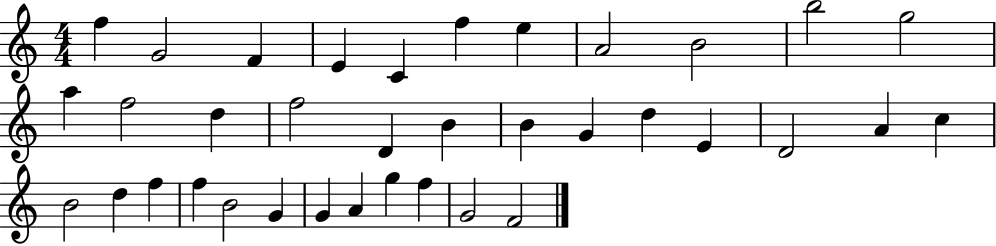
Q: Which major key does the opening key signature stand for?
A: C major